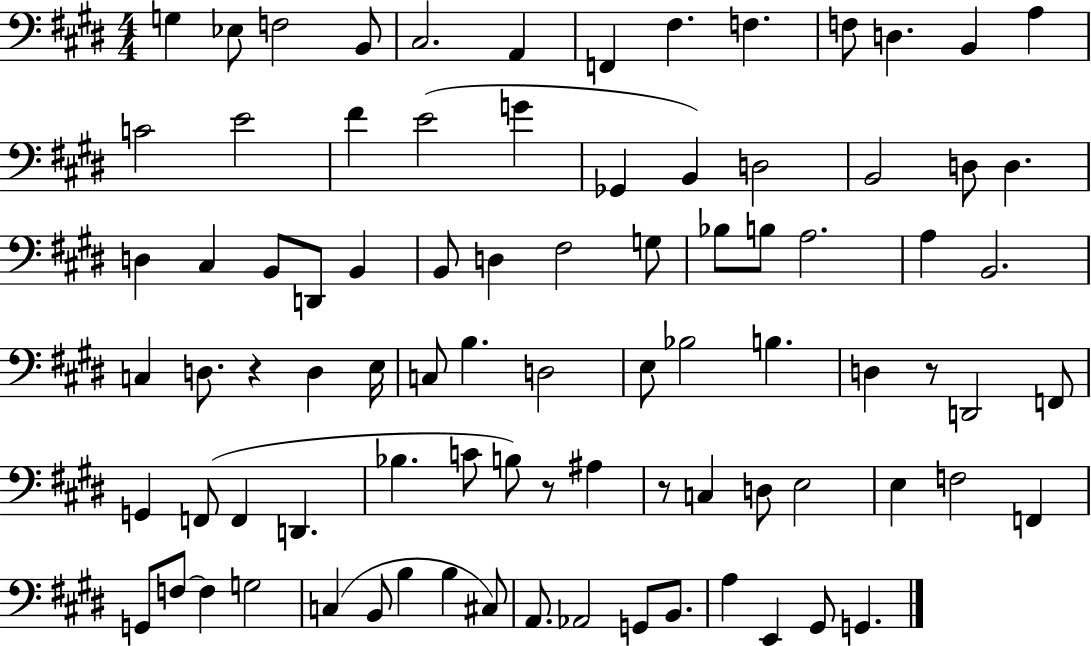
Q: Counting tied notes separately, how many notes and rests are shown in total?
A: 86